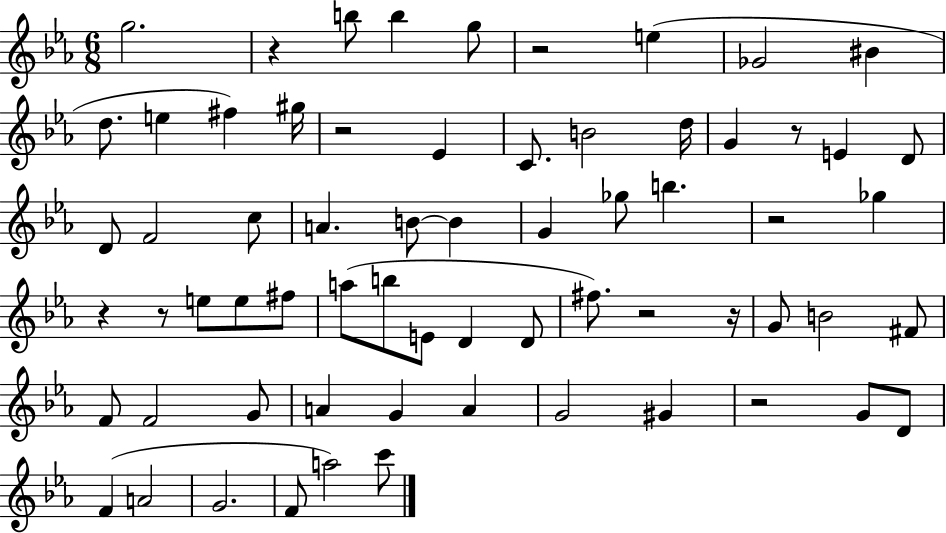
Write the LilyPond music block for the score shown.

{
  \clef treble
  \numericTimeSignature
  \time 6/8
  \key ees \major
  g''2. | r4 b''8 b''4 g''8 | r2 e''4( | ges'2 bis'4 | \break d''8. e''4 fis''4) gis''16 | r2 ees'4 | c'8. b'2 d''16 | g'4 r8 e'4 d'8 | \break d'8 f'2 c''8 | a'4. b'8~ b'4 | g'4 ges''8 b''4. | r2 ges''4 | \break r4 r8 e''8 e''8 fis''8 | a''8( b''8 e'8 d'4 d'8 | fis''8.) r2 r16 | g'8 b'2 fis'8 | \break f'8 f'2 g'8 | a'4 g'4 a'4 | g'2 gis'4 | r2 g'8 d'8 | \break f'4( a'2 | g'2. | f'8 a''2) c'''8 | \bar "|."
}